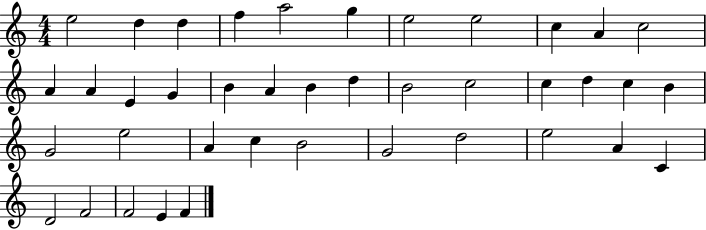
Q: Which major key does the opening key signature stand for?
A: C major